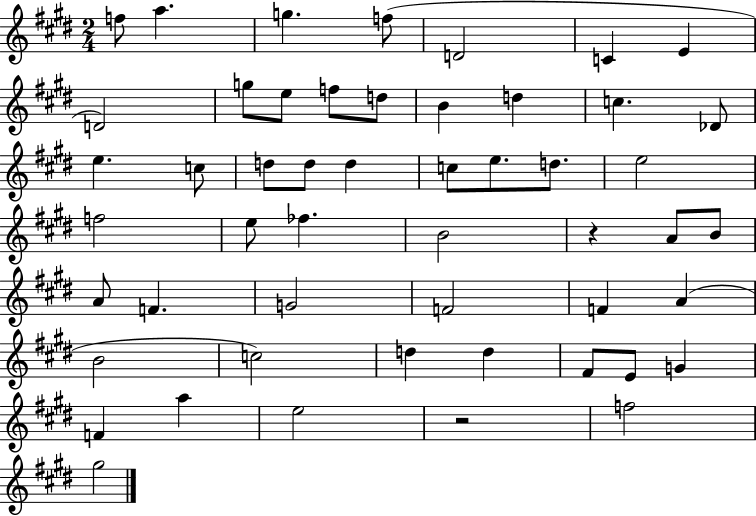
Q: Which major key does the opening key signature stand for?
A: E major